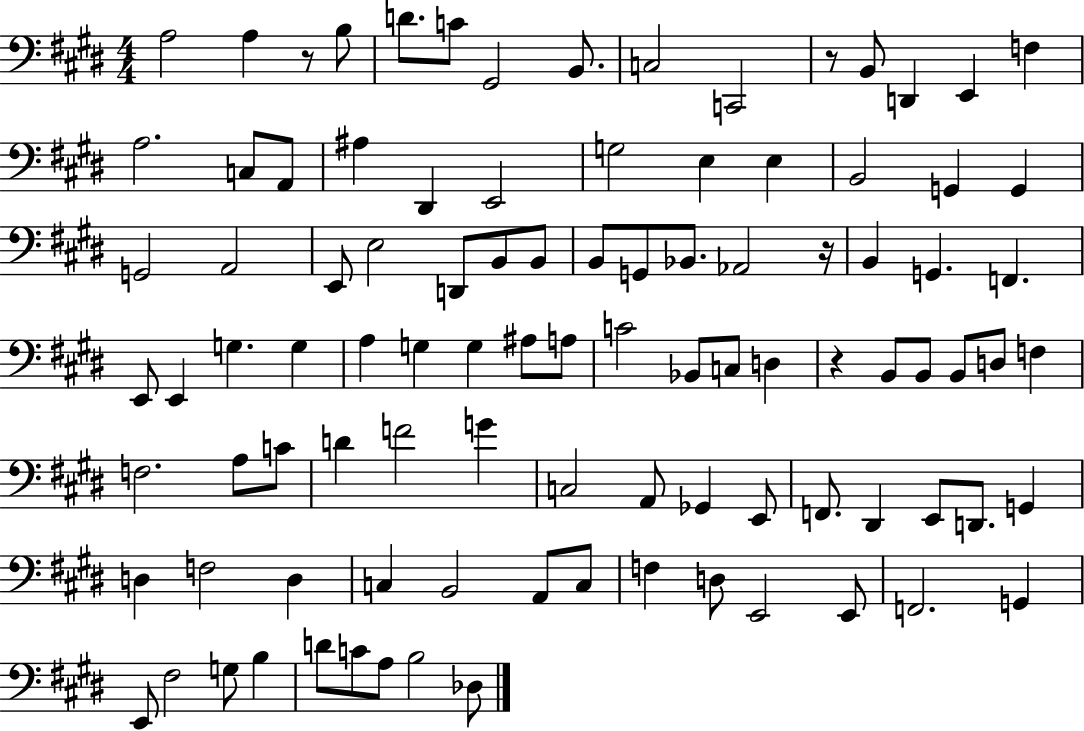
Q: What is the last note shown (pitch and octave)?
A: Db3